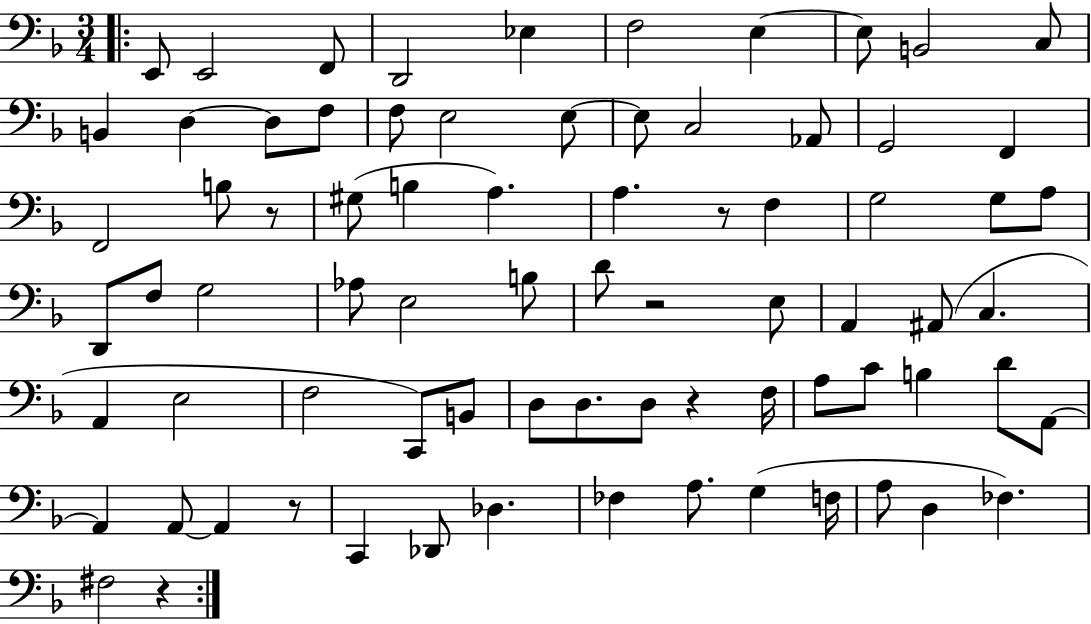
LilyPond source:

{
  \clef bass
  \numericTimeSignature
  \time 3/4
  \key f \major
  \repeat volta 2 { \bar ".|:" e,8 e,2 f,8 | d,2 ees4 | f2 e4~ | e8 b,2 c8 | \break b,4 d4~ d8 f8 | f8 e2 e8~ | e8 c2 aes,8 | g,2 f,4 | \break f,2 b8 r8 | gis8( b4 a4.) | a4. r8 f4 | g2 g8 a8 | \break d,8 f8 g2 | aes8 e2 b8 | d'8 r2 e8 | a,4 ais,8( c4. | \break a,4 e2 | f2 c,8) b,8 | d8 d8. d8 r4 f16 | a8 c'8 b4 d'8 a,8~ | \break a,4 a,8~ a,4 r8 | c,4 des,8 des4. | fes4 a8. g4( f16 | a8 d4 fes4.) | \break fis2 r4 | }
}